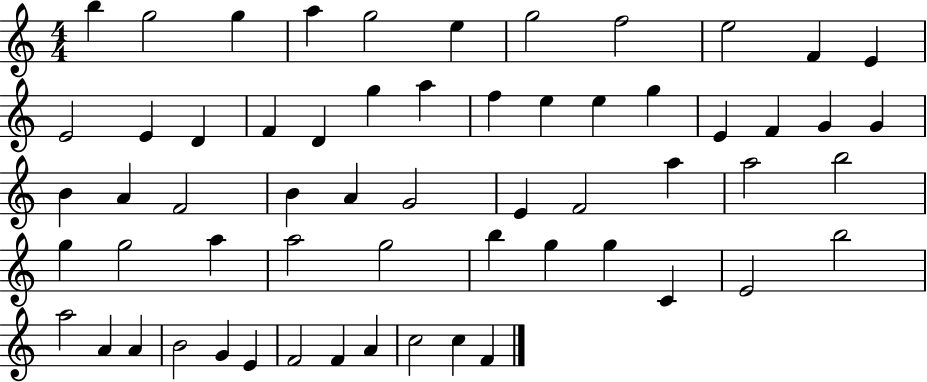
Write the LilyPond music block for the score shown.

{
  \clef treble
  \numericTimeSignature
  \time 4/4
  \key c \major
  b''4 g''2 g''4 | a''4 g''2 e''4 | g''2 f''2 | e''2 f'4 e'4 | \break e'2 e'4 d'4 | f'4 d'4 g''4 a''4 | f''4 e''4 e''4 g''4 | e'4 f'4 g'4 g'4 | \break b'4 a'4 f'2 | b'4 a'4 g'2 | e'4 f'2 a''4 | a''2 b''2 | \break g''4 g''2 a''4 | a''2 g''2 | b''4 g''4 g''4 c'4 | e'2 b''2 | \break a''2 a'4 a'4 | b'2 g'4 e'4 | f'2 f'4 a'4 | c''2 c''4 f'4 | \break \bar "|."
}